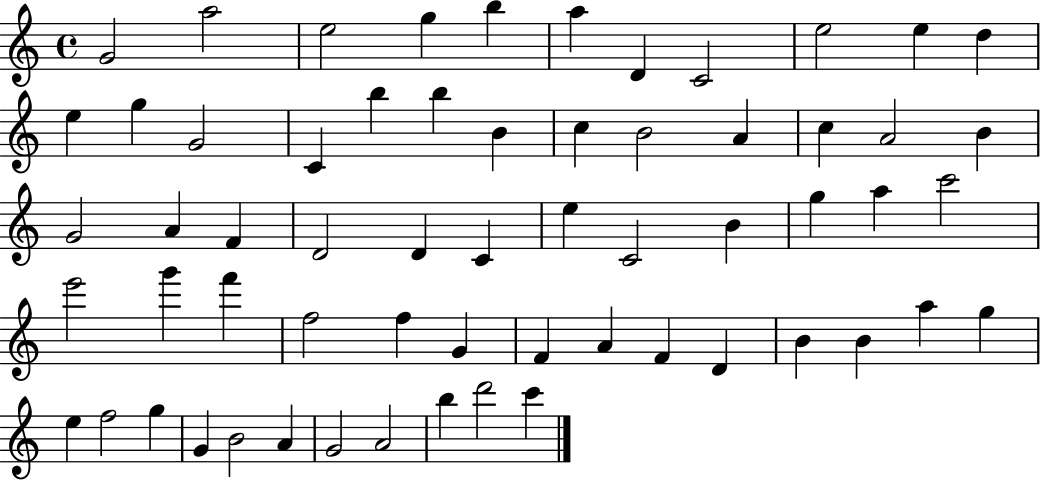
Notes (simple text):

G4/h A5/h E5/h G5/q B5/q A5/q D4/q C4/h E5/h E5/q D5/q E5/q G5/q G4/h C4/q B5/q B5/q B4/q C5/q B4/h A4/q C5/q A4/h B4/q G4/h A4/q F4/q D4/h D4/q C4/q E5/q C4/h B4/q G5/q A5/q C6/h E6/h G6/q F6/q F5/h F5/q G4/q F4/q A4/q F4/q D4/q B4/q B4/q A5/q G5/q E5/q F5/h G5/q G4/q B4/h A4/q G4/h A4/h B5/q D6/h C6/q